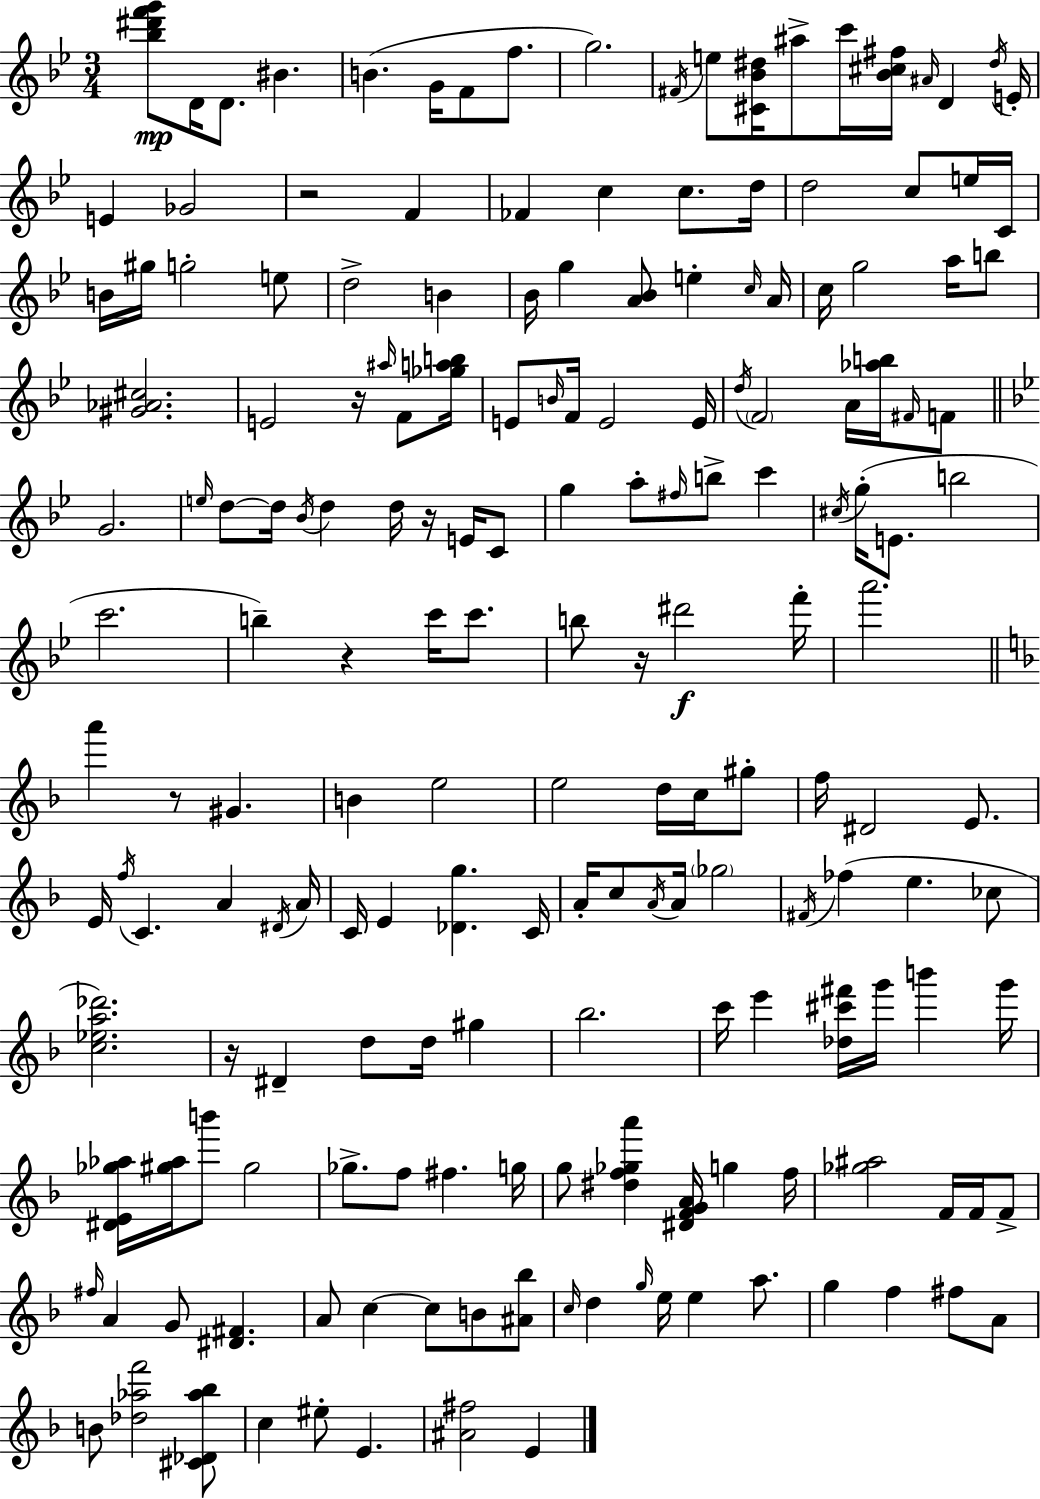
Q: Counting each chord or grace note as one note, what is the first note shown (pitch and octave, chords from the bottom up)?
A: [Bb5,D#6,F6,G6]